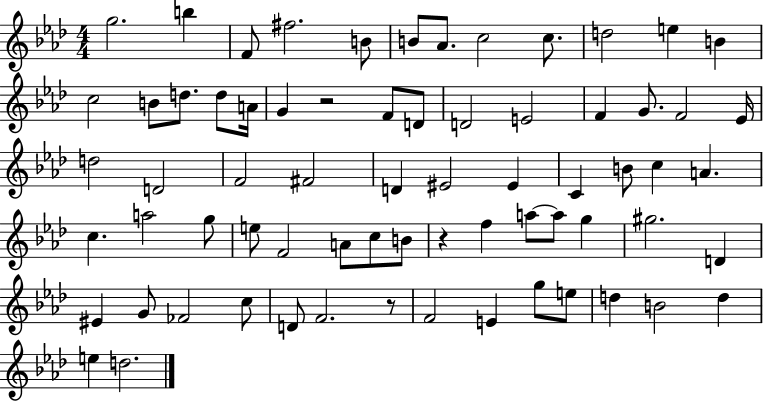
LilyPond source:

{
  \clef treble
  \numericTimeSignature
  \time 4/4
  \key aes \major
  g''2. b''4 | f'8 fis''2. b'8 | b'8 aes'8. c''2 c''8. | d''2 e''4 b'4 | \break c''2 b'8 d''8. d''8 a'16 | g'4 r2 f'8 d'8 | d'2 e'2 | f'4 g'8. f'2 ees'16 | \break d''2 d'2 | f'2 fis'2 | d'4 eis'2 eis'4 | c'4 b'8 c''4 a'4. | \break c''4. a''2 g''8 | e''8 f'2 a'8 c''8 b'8 | r4 f''4 a''8~ a''8 g''4 | gis''2. d'4 | \break eis'4 g'8 fes'2 c''8 | d'8 f'2. r8 | f'2 e'4 g''8 e''8 | d''4 b'2 d''4 | \break e''4 d''2. | \bar "|."
}